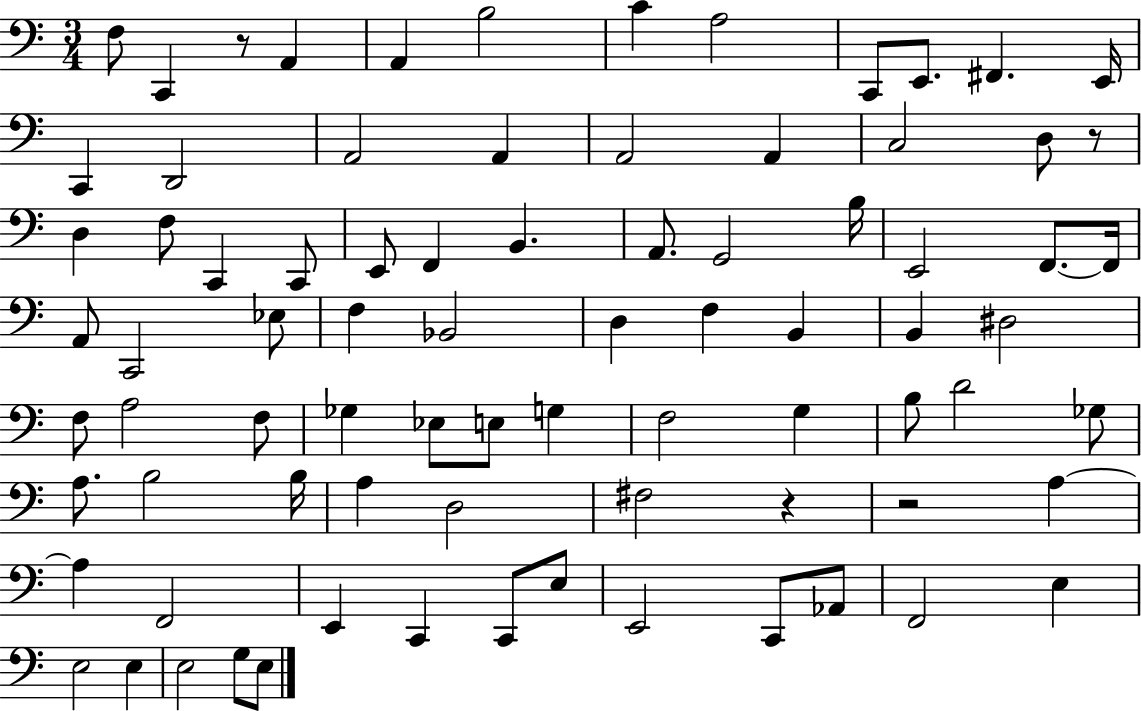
{
  \clef bass
  \numericTimeSignature
  \time 3/4
  \key c \major
  f8 c,4 r8 a,4 | a,4 b2 | c'4 a2 | c,8 e,8. fis,4. e,16 | \break c,4 d,2 | a,2 a,4 | a,2 a,4 | c2 d8 r8 | \break d4 f8 c,4 c,8 | e,8 f,4 b,4. | a,8. g,2 b16 | e,2 f,8.~ f,16 | \break a,8 c,2 ees8 | f4 bes,2 | d4 f4 b,4 | b,4 dis2 | \break f8 a2 f8 | ges4 ees8 e8 g4 | f2 g4 | b8 d'2 ges8 | \break a8. b2 b16 | a4 d2 | fis2 r4 | r2 a4~ | \break a4 f,2 | e,4 c,4 c,8 e8 | e,2 c,8 aes,8 | f,2 e4 | \break e2 e4 | e2 g8 e8 | \bar "|."
}